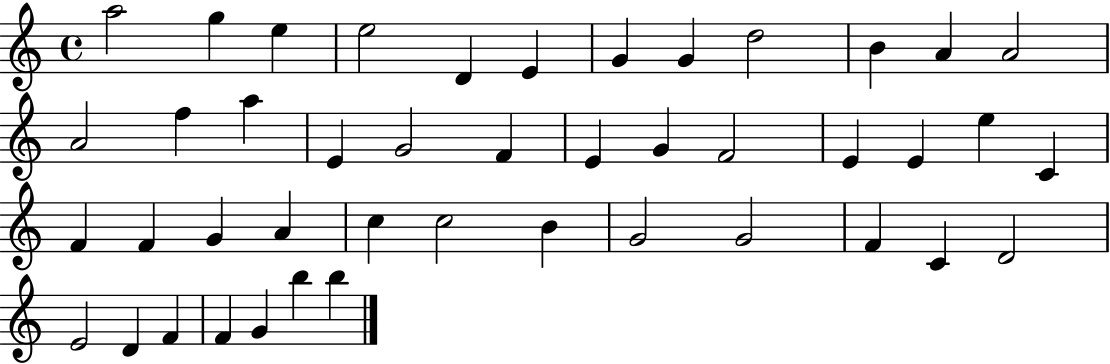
{
  \clef treble
  \time 4/4
  \defaultTimeSignature
  \key c \major
  a''2 g''4 e''4 | e''2 d'4 e'4 | g'4 g'4 d''2 | b'4 a'4 a'2 | \break a'2 f''4 a''4 | e'4 g'2 f'4 | e'4 g'4 f'2 | e'4 e'4 e''4 c'4 | \break f'4 f'4 g'4 a'4 | c''4 c''2 b'4 | g'2 g'2 | f'4 c'4 d'2 | \break e'2 d'4 f'4 | f'4 g'4 b''4 b''4 | \bar "|."
}